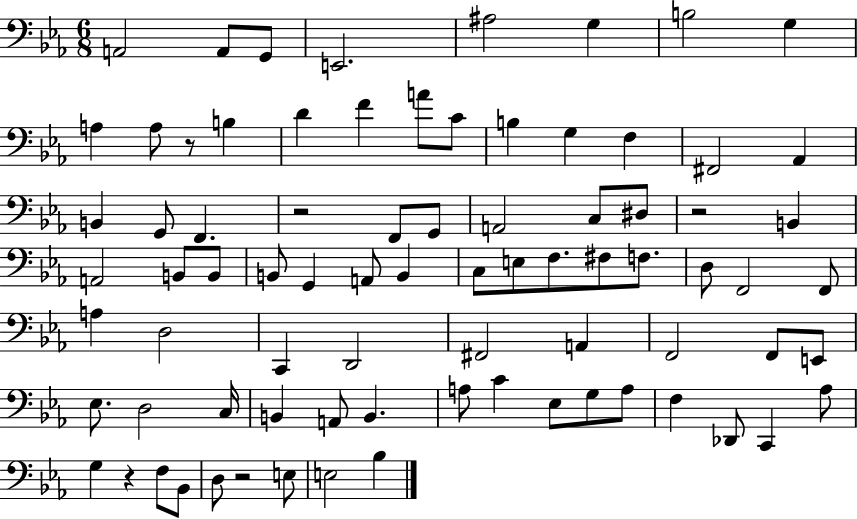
A2/h A2/e G2/e E2/h. A#3/h G3/q B3/h G3/q A3/q A3/e R/e B3/q D4/q F4/q A4/e C4/e B3/q G3/q F3/q F#2/h Ab2/q B2/q G2/e F2/q. R/h F2/e G2/e A2/h C3/e D#3/e R/h B2/q A2/h B2/e B2/e B2/e G2/q A2/e B2/q C3/e E3/e F3/e. F#3/e F3/e. D3/e F2/h F2/e A3/q D3/h C2/q D2/h F#2/h A2/q F2/h F2/e E2/e Eb3/e. D3/h C3/s B2/q A2/e B2/q. A3/e C4/q Eb3/e G3/e A3/e F3/q Db2/e C2/q Ab3/e G3/q R/q F3/e Bb2/e D3/e R/h E3/e E3/h Bb3/q